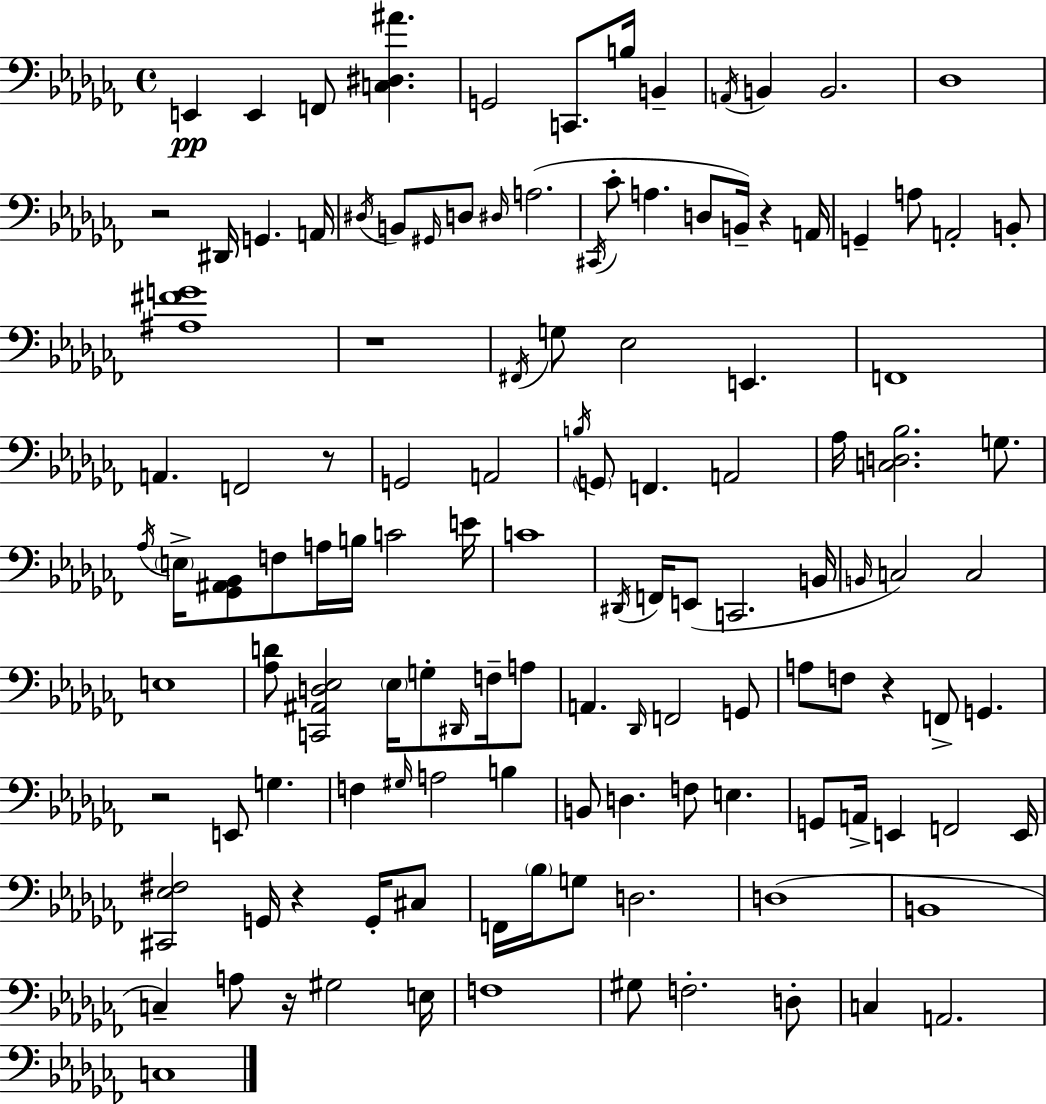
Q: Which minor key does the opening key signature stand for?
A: Ab minor